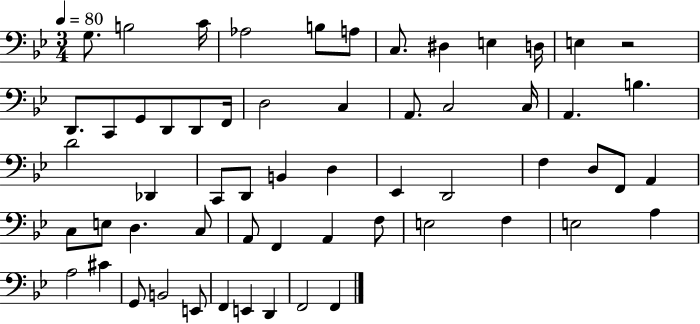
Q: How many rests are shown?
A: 1